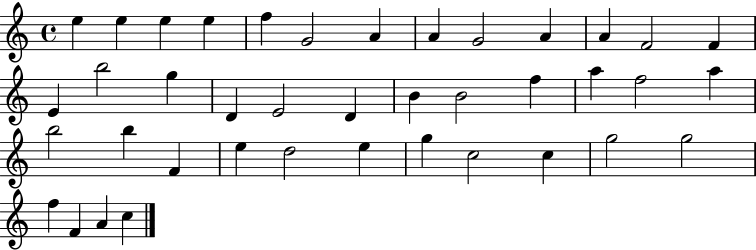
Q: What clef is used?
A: treble